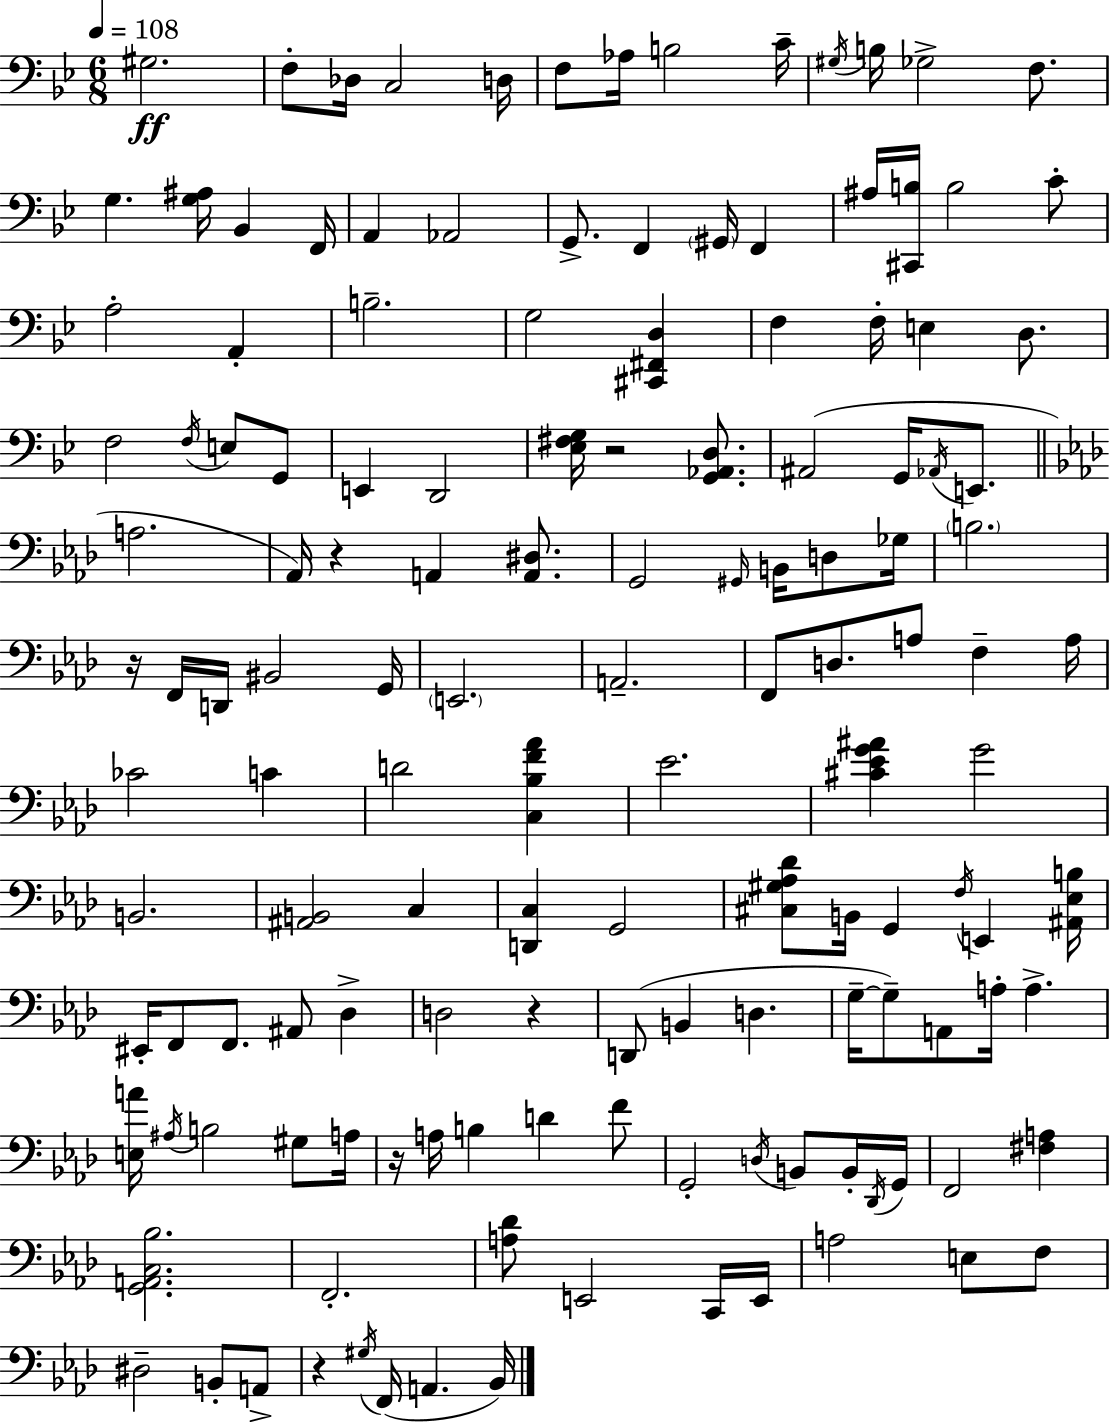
X:1
T:
M:6/8
L:1/8
Q:1/4=108
K:Gm clef=bass
!ff!^G,6 | .F, _D,/2 C,4 =D,/2 | F, _A,/2 =B,4 !tenuto!C/2 | {/^G,/2} =B,/2 !accent!_G,4 F,3/2 |
G,3 [G,^A,]/2 B,,2 F,,/2 | A,,2 _A,,4 | !accent!G,,3/2 F,,2 ^G,,/2 F,,2 | ^A,/2 [^C,,=B,]/2 =B,4 .=C |
.A,4 .A,,2 | !tenuto!=B,6 | G,4 [^C,,^F,,D,]2 | F,2 .F,/2 =E,2 D,3/2 |
F,4 {/F,/2} =E, G,, | =E,,2 D,,4 | [E,^F,G,]/2 z4 [G,,_A,,D,]3/2 | (^A,,4 G,,/2 {/_A,,/2} =E,,3/2 ||
K:Fm clef=bass
=A,6 | A,,/2) z2 =A,,2 [=A,,^D,]3/2 | G,,4 {^G,,/2} =B,,/2 =D, _G,/2 | =B,6 |
z/2 F,,/2 =D,,/2 ^B,,4 G,,/2 | =E,,6 | !tenuto!=A,,6 | F,, =D,3/2 =A, !tenuto!F,2 =A,/2 |
_C4 =C2 | =D4 [C,B,FA]2 | E6 | [^CEG^A]2 G4 |
=B,,6 | [^A,,=B,,]4 C,2 | [=D,,C,]2 G,,4 | [^C,^G,A,D] =B,,/2 =G,,2 {/F,/2} =E,,2 [^A,,_E,=B,]/2 |
.^E,,/2 F,, F,,3/2 ^A,, !accent!D,2 | =D,4 z2 | (=D,, =B,,2 =D,3 | !tenuto!G,/2- !tenuto!G,) =A,, .=A,/2 !accent!=A,3 |
[=E,=A]/2 {/^A,/2} =B,4 ^G, =A,/2 | z/2 =A,/2 =B,2 =D2 F | .G,,4 {/=D,/2} =B,, .=B,,/2 {/_D,,/2} G,,/2 | F,,4 [^F,=A,]2 |
[G,,=A,,C,B,]6 | .F,,6 | [=A,D] =E,,4 C,,/2 =E,,/2 | =A,4 =E, F, |
!tenuto!^D,4 .=B,, !accent!=A,, | z2 {/^G,/2} (F,,/2 =A,,3 B,,/2) |]